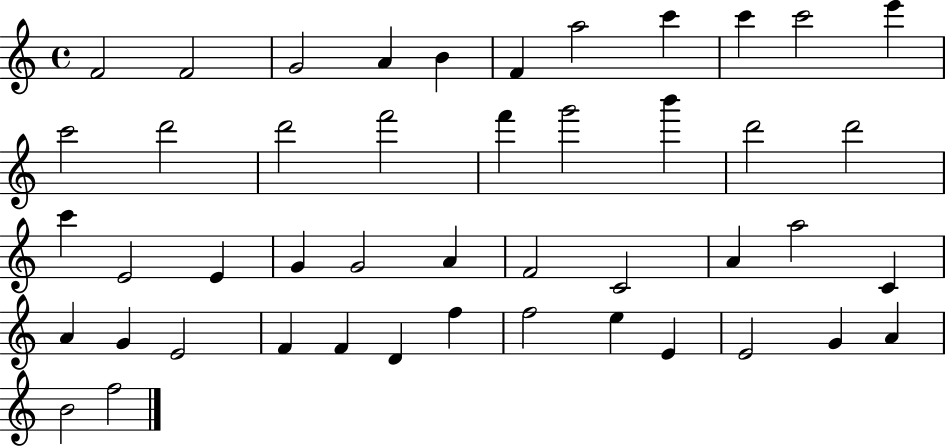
X:1
T:
M:C
L:1/8
K:C
F4 F4 | G4 A2 B2 | F2 a4 c'2 | c'2 c'4 e'2 |
c'4 d'4 | d'4 f'4 | f'2 g'4 b'2 | d'4 d'4 |
c'2 E4 E2 | G2 G4 A2 | F4 C4 | A2 a4 C2 |
A2 G2 E4 | F2 F2 D2 f2 | f4 e2 E2 | E4 G2 A2 |
B4 f4 |]